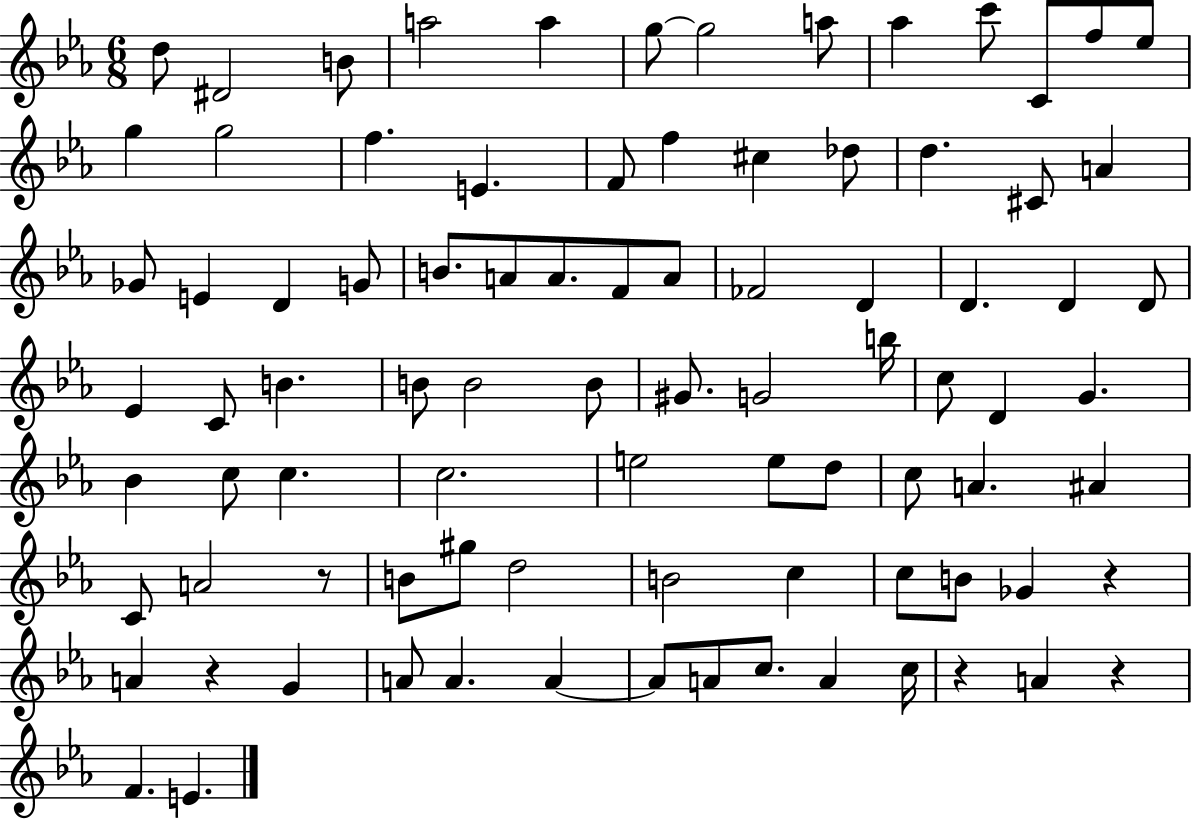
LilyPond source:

{
  \clef treble
  \numericTimeSignature
  \time 6/8
  \key ees \major
  d''8 dis'2 b'8 | a''2 a''4 | g''8~ g''2 a''8 | aes''4 c'''8 c'8 f''8 ees''8 | \break g''4 g''2 | f''4. e'4. | f'8 f''4 cis''4 des''8 | d''4. cis'8 a'4 | \break ges'8 e'4 d'4 g'8 | b'8. a'8 a'8. f'8 a'8 | fes'2 d'4 | d'4. d'4 d'8 | \break ees'4 c'8 b'4. | b'8 b'2 b'8 | gis'8. g'2 b''16 | c''8 d'4 g'4. | \break bes'4 c''8 c''4. | c''2. | e''2 e''8 d''8 | c''8 a'4. ais'4 | \break c'8 a'2 r8 | b'8 gis''8 d''2 | b'2 c''4 | c''8 b'8 ges'4 r4 | \break a'4 r4 g'4 | a'8 a'4. a'4~ | a'8 a'8 c''8. a'4 c''16 | r4 a'4 r4 | \break f'4. e'4. | \bar "|."
}